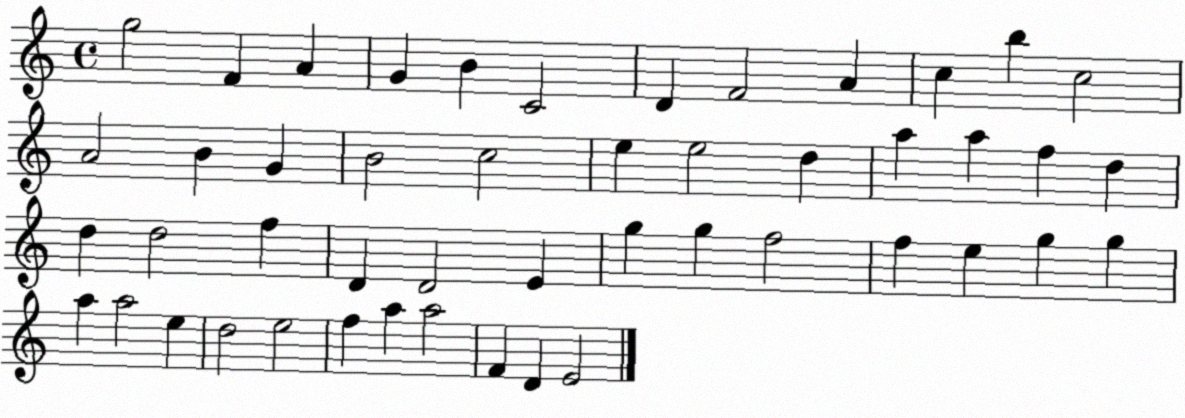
X:1
T:
M:C
L:1/8
K:C
g4 F2 A2 | G2 B2 C4 | D2 F4 A2 | c2 b2 c4 |
A4 B2 G2 | B4 c4 | e2 e4 d2 | a2 a2 f2 d2 |
d2 d4 f2 | D2 D4 E2 | g2 g2 f4 | f2 e2 g2 g2 |
a2 a4 e2 | d4 e4 | f2 a2 a4 | F2 D2 E4 |]